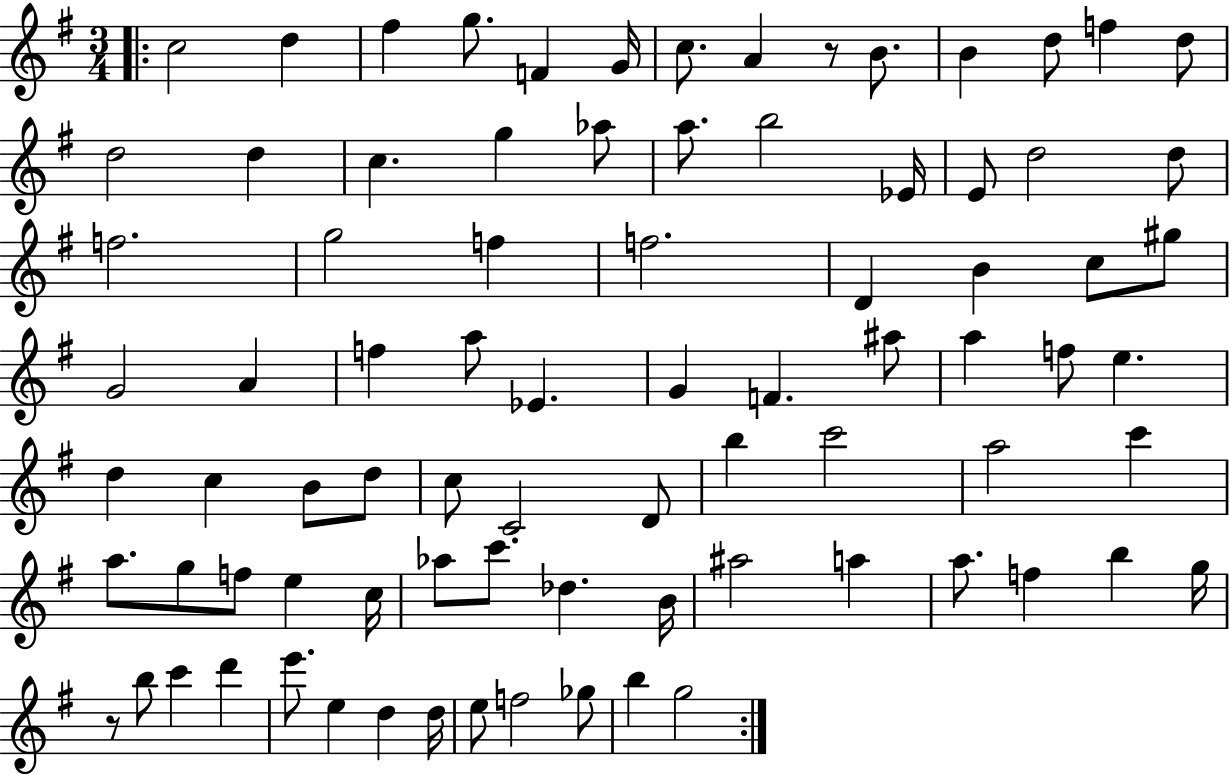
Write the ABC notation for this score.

X:1
T:
M:3/4
L:1/8
K:G
|: c4 d2 | f2 g3/2 =F2 G/2 | c3/2 A2 z B3/2 | B2 d =f2 d |
d4 d2 | c3 g2 _a | a3/2 b4 _E/2 | E d4 d |
=f6 | g4 =f2 | =f6 | D2 B2 c ^g |
G4 A2 | =f2 a _E3 | G2 =F3 ^a | a2 =f e3 |
d2 c2 B d | c C4 D | b2 c'4 | a4 c'2 |
a3/2 g =f e2 c/2 | _a c'3/2 _d3 B/2 | ^a4 =a2 | a3/2 =f2 b2 g/2 |
z b c'2 d'2 | e'3/2 e2 d2 d/2 | e =f4 _g | b2 g4 :|